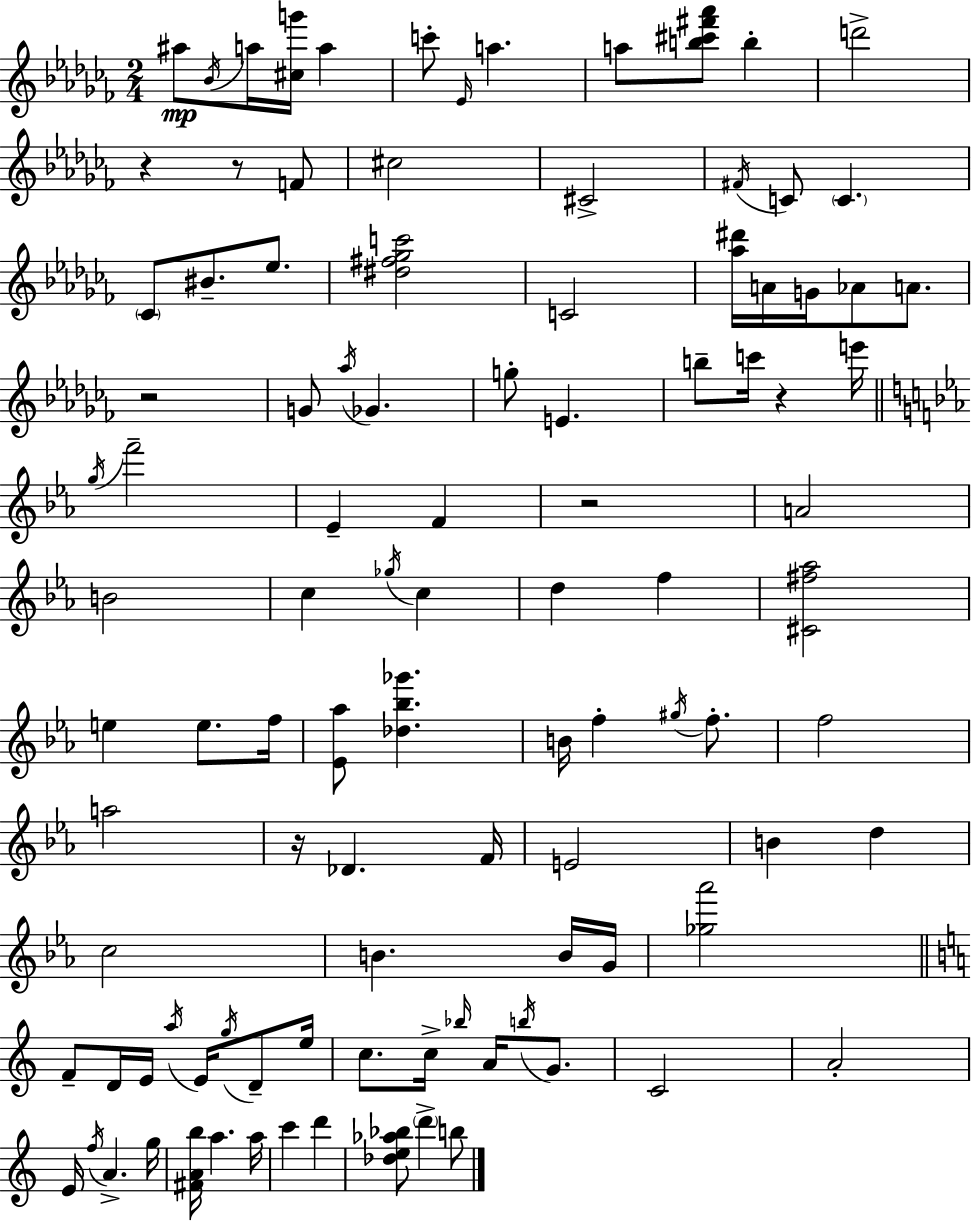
X:1
T:
M:2/4
L:1/8
K:Abm
!mp!^a {/B/2} =a/2 [^c=g']/2 =a2 | .=c' {E/2} =a3 | =a [=b^c'^f'_a'] .=b2 | !accent!=d'4 |
z2 z =F | ^c4 | !accent!^C4 | {/^F/2} =C =C3 |
C !tenuto!^B3/2 e3/2 | [^d^fg=c']4 | =C4 | [a^d']/2 =A/2 =G/2 _A =A3/2 |
z4 | =G {/a/2} _G3 | .=g =E3 | !tenuto!=b =c'/2 z2 =e'/2 ||
K:Cm
{/g/2} !tenuto!f'4 | !tenuto!E2 F2 | z4 | =A4 |
=B4 | c2 {/_g/2} c2 | d2 f2 | [^C^fa]4 |
=e2 =e3/2 f/2 | [Ea] [_db_g']3 | =B/2 .f2 {/^g/2} .f3/2 | f4 |
=a4 | z/2 _D3 F/2 | =E4 | =B2 d2 |
c4 | =B3 =B/2 G/2 | [_ga']4 ||
K:C
!tenuto!F D/2 E/2 {/a/2} E/2 {/g/2} !tenuto!D e/2 | c3/2 !accent!c/2 {_b/2} A/2 {/=b/2} G3/2 | C4 | .A4 |
E/2 {/f/2} !accent!A3 g/2 | [^FAb]/2 a3 a/2 | c'2 d'2 | [_de_a_b] !accent!=d'2 =b |]